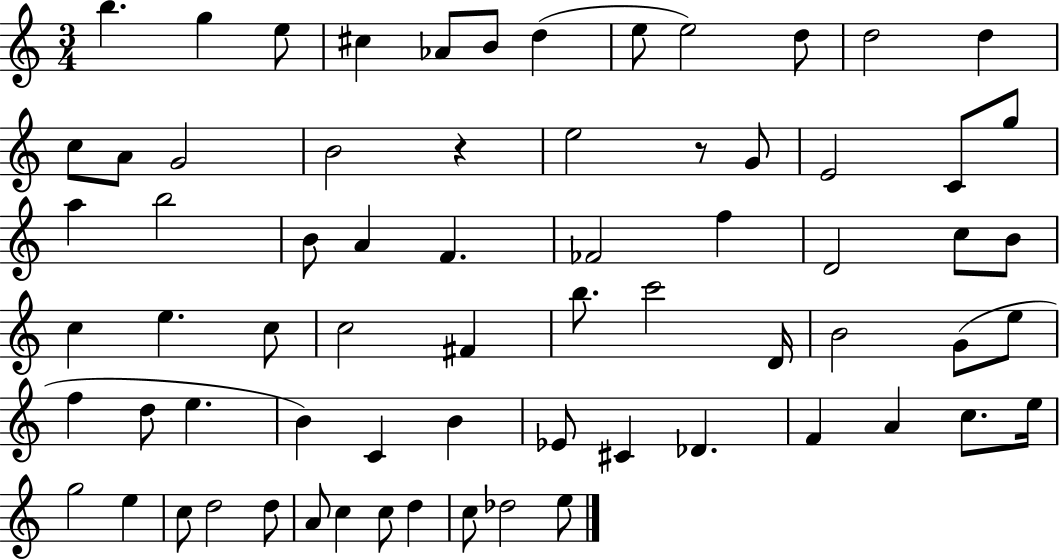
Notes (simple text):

B5/q. G5/q E5/e C#5/q Ab4/e B4/e D5/q E5/e E5/h D5/e D5/h D5/q C5/e A4/e G4/h B4/h R/q E5/h R/e G4/e E4/h C4/e G5/e A5/q B5/h B4/e A4/q F4/q. Fb4/h F5/q D4/h C5/e B4/e C5/q E5/q. C5/e C5/h F#4/q B5/e. C6/h D4/s B4/h G4/e E5/e F5/q D5/e E5/q. B4/q C4/q B4/q Eb4/e C#4/q Db4/q. F4/q A4/q C5/e. E5/s G5/h E5/q C5/e D5/h D5/e A4/e C5/q C5/e D5/q C5/e Db5/h E5/e